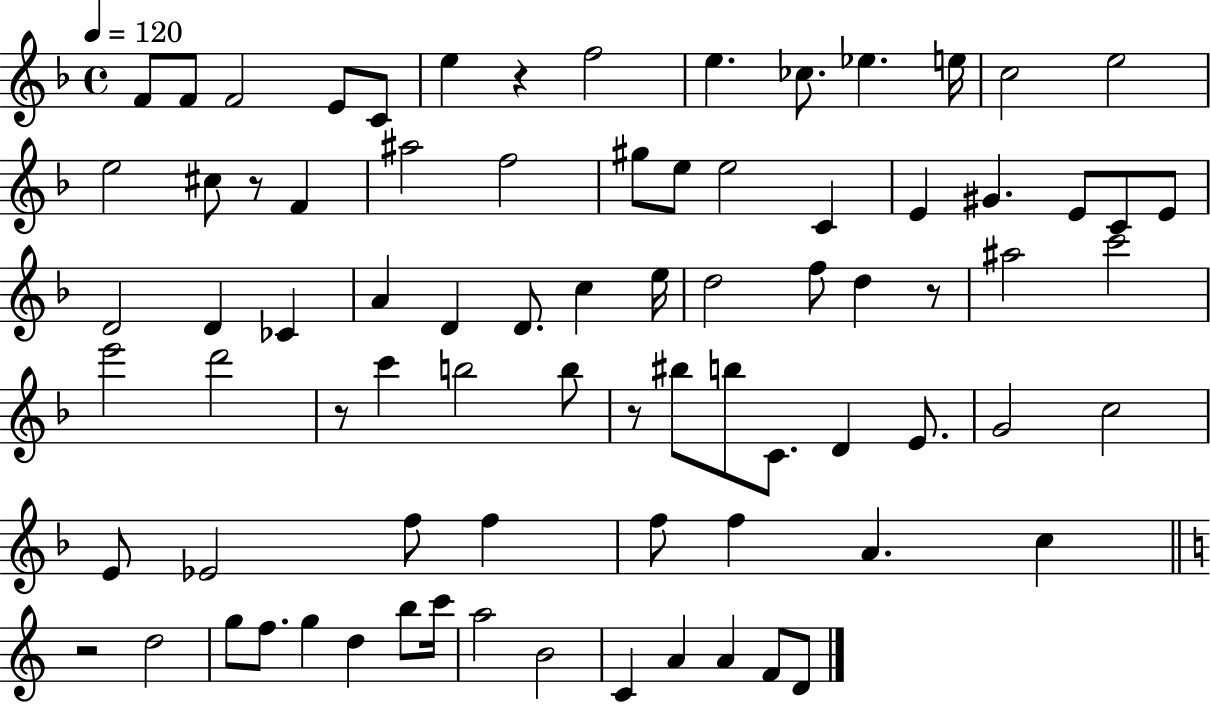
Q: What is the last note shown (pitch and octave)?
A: D4